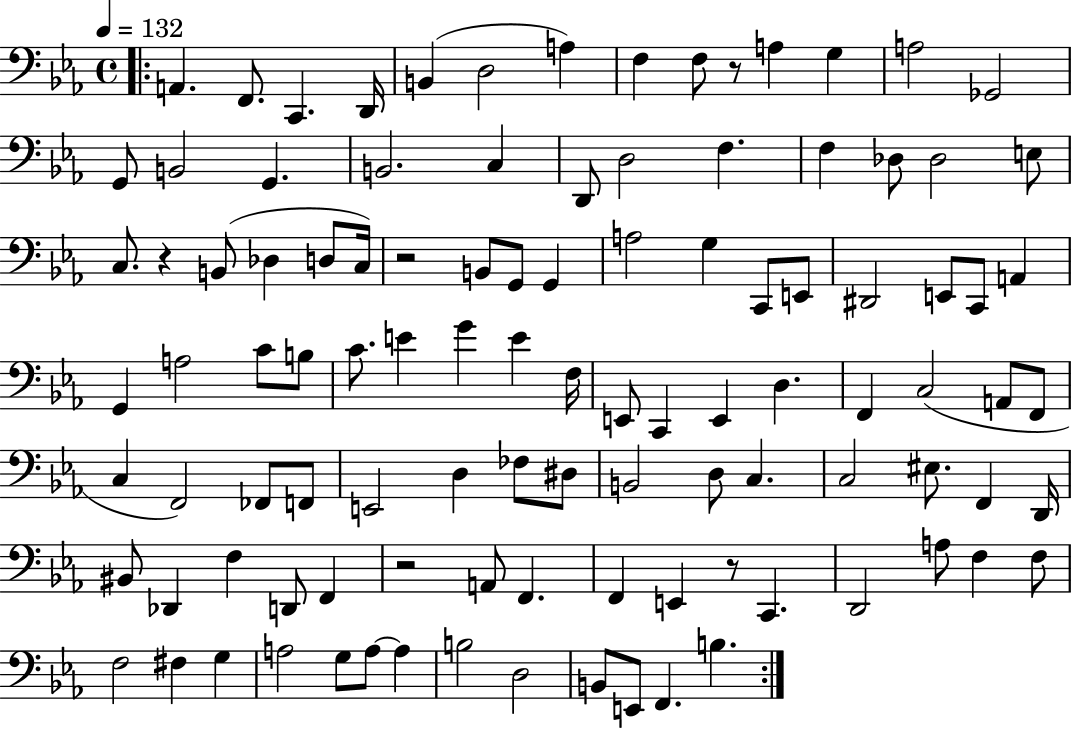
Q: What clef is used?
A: bass